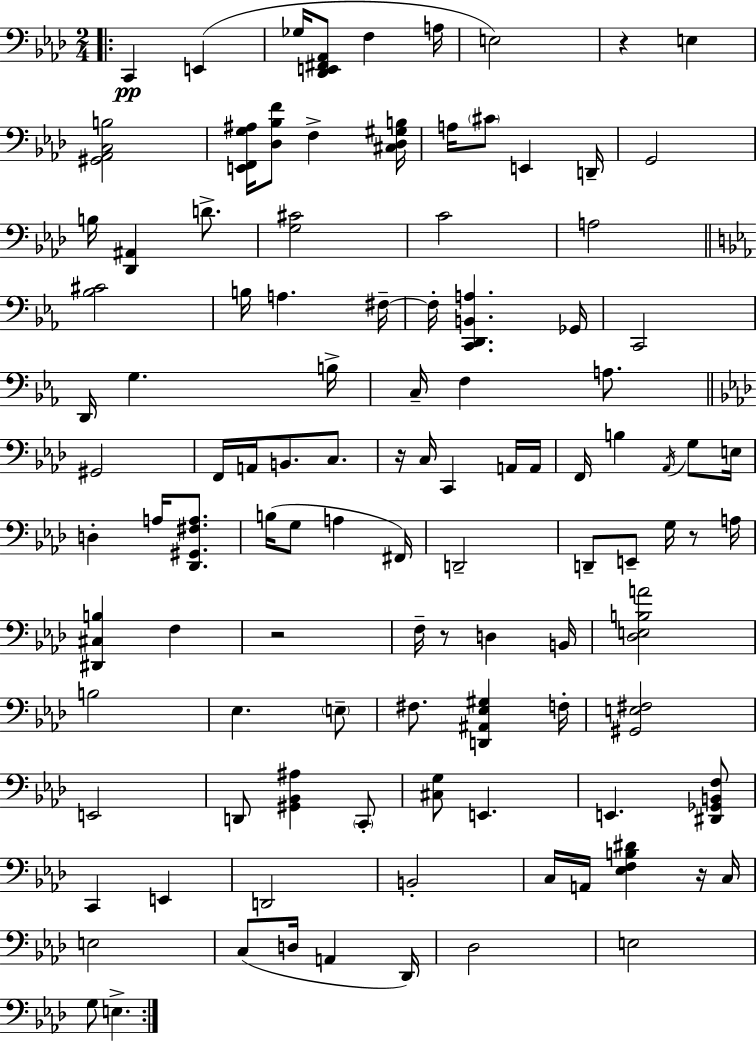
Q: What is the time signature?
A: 2/4